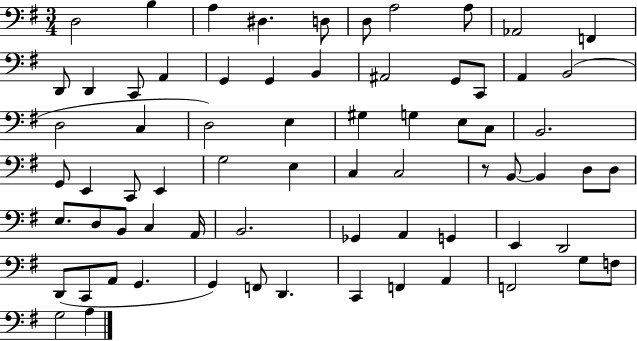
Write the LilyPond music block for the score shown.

{
  \clef bass
  \numericTimeSignature
  \time 3/4
  \key g \major
  d2 b4 | a4 dis4. d8 | d8 a2 a8 | aes,2 f,4 | \break d,8 d,4 c,8 a,4 | g,4 g,4 b,4 | ais,2 g,8 c,8 | a,4 b,2( | \break d2 c4 | d2) e4 | gis4 g4 e8 c8 | b,2. | \break g,8 e,4 c,8 e,4 | g2 e4 | c4 c2 | r8 b,8~ b,4 d8 d8 | \break e8. d8 b,8 c4 a,16 | b,2. | ges,4 a,4 g,4 | e,4 d,2 | \break d,8( c,8 a,8 g,4. | g,4) f,8 d,4. | c,4 f,4 a,4 | f,2 g8 f8 | \break g2 a4 | \bar "|."
}